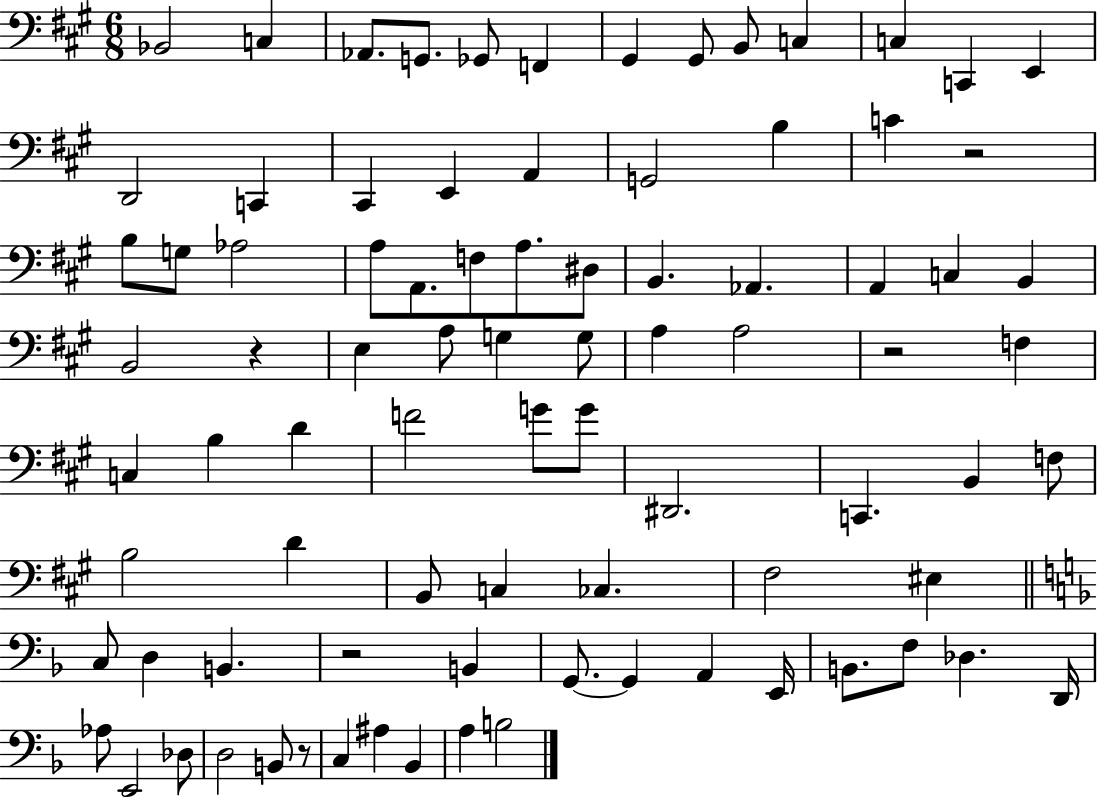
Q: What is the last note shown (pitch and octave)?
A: B3